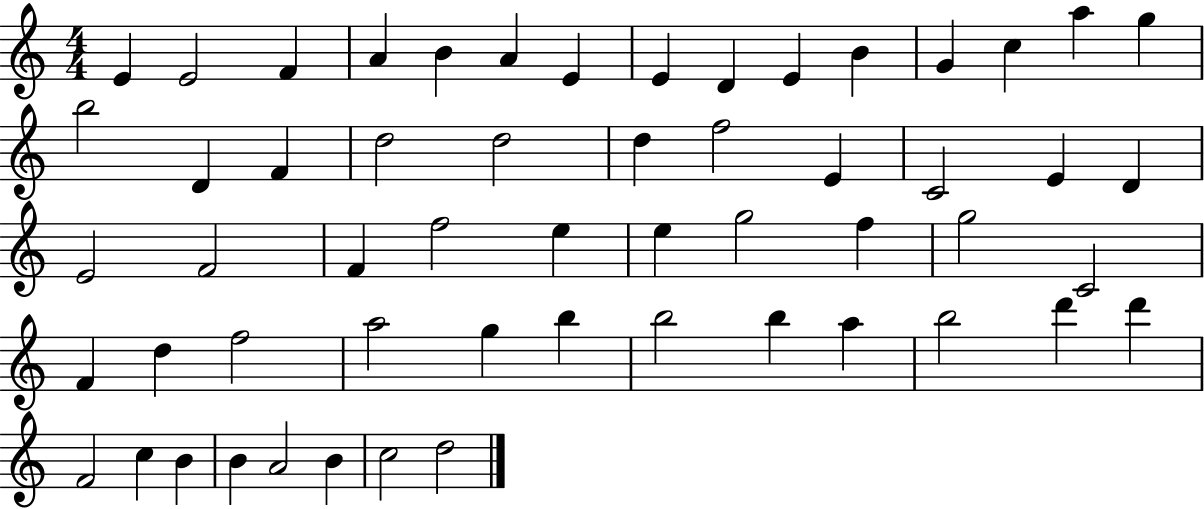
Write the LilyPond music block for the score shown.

{
  \clef treble
  \numericTimeSignature
  \time 4/4
  \key c \major
  e'4 e'2 f'4 | a'4 b'4 a'4 e'4 | e'4 d'4 e'4 b'4 | g'4 c''4 a''4 g''4 | \break b''2 d'4 f'4 | d''2 d''2 | d''4 f''2 e'4 | c'2 e'4 d'4 | \break e'2 f'2 | f'4 f''2 e''4 | e''4 g''2 f''4 | g''2 c'2 | \break f'4 d''4 f''2 | a''2 g''4 b''4 | b''2 b''4 a''4 | b''2 d'''4 d'''4 | \break f'2 c''4 b'4 | b'4 a'2 b'4 | c''2 d''2 | \bar "|."
}